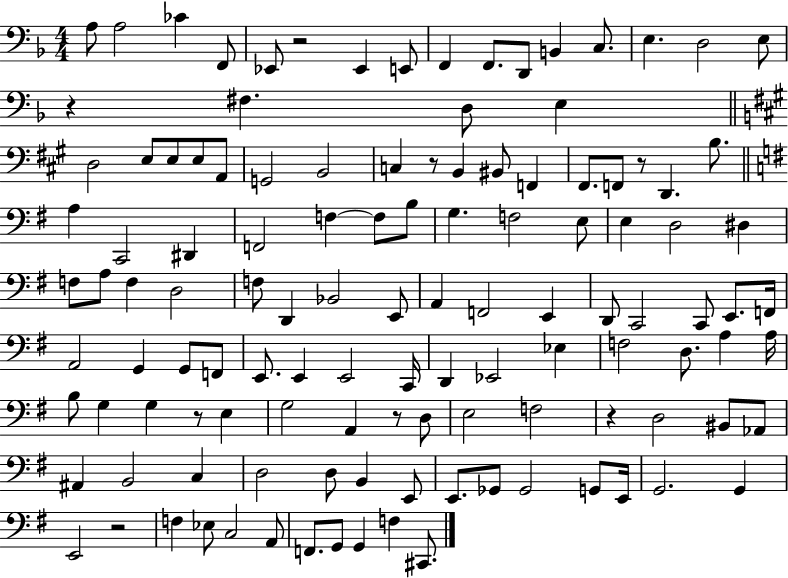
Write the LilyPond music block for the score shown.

{
  \clef bass
  \numericTimeSignature
  \time 4/4
  \key f \major
  a8 a2 ces'4 f,8 | ees,8 r2 ees,4 e,8 | f,4 f,8. d,8 b,4 c8. | e4. d2 e8 | \break r4 fis4. d8 e4 | \bar "||" \break \key a \major d2 e8 e8 e8 a,8 | g,2 b,2 | c4 r8 b,4 bis,8 f,4 | fis,8. f,8 r8 d,4. b8. | \break \bar "||" \break \key g \major a4 c,2 dis,4 | f,2 f4~ f8 b8 | g4. f2 e8 | e4 d2 dis4 | \break f8 a8 f4 d2 | f8 d,4 bes,2 e,8 | a,4 f,2 e,4 | d,8 c,2 c,8 e,8. f,16 | \break a,2 g,4 g,8 f,8 | e,8. e,4 e,2 c,16 | d,4 ees,2 ees4 | f2 d8. a4 a16 | \break b8 g4 g4 r8 e4 | g2 a,4 r8 d8 | e2 f2 | r4 d2 bis,8 aes,8 | \break ais,4 b,2 c4 | d2 d8 b,4 e,8 | e,8. ges,8 ges,2 g,8 e,16 | g,2. g,4 | \break e,2 r2 | f4 ees8 c2 a,8 | f,8. g,8 g,4 f4 cis,8. | \bar "|."
}